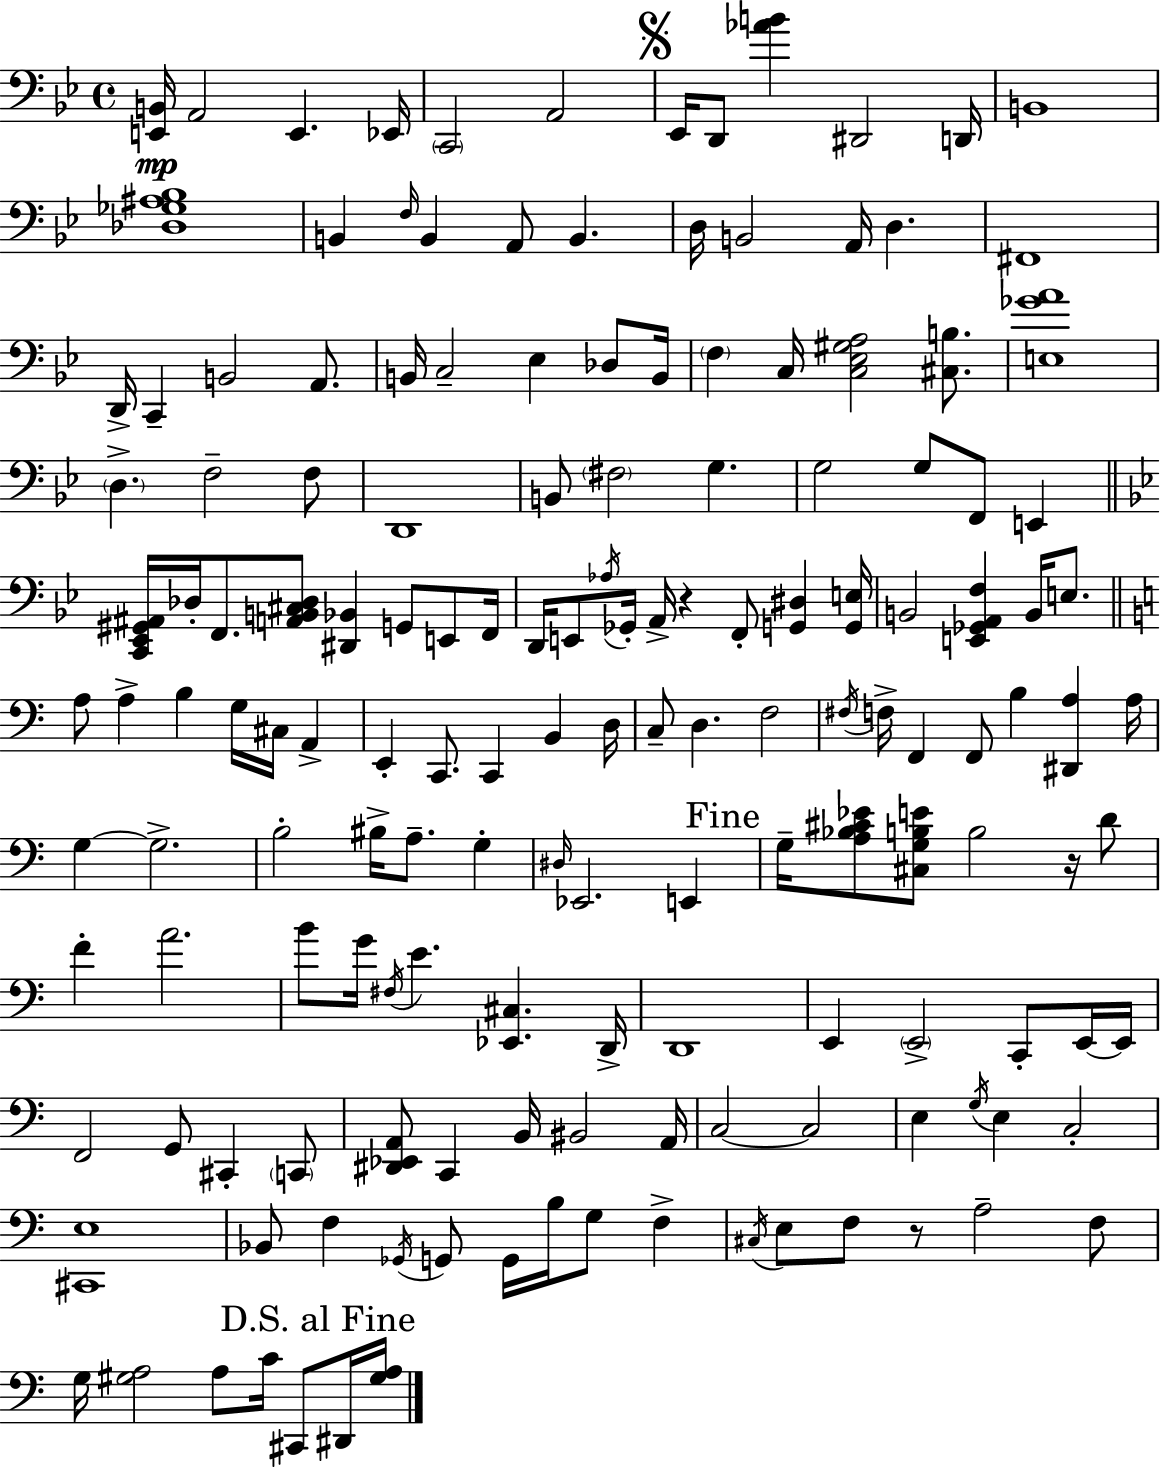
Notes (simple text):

[E2,B2]/s A2/h E2/q. Eb2/s C2/h A2/h Eb2/s D2/e [Ab4,B4]/q D#2/h D2/s B2/w [Db3,Gb3,A#3,Bb3]/w B2/q {F3/s} B2/q A2/e B2/q. D3/s B2/h A2/s D3/q. F#2/w D2/s C2/q B2/h A2/e. B2/s C3/h Eb3/q Db3/e B2/s F3/q C3/s [C3,Eb3,G#3,A3]/h [C#3,B3]/e. [E3,Gb4,A4]/w D3/q. F3/h F3/e D2/w B2/e F#3/h G3/q. G3/h G3/e F2/e E2/q [C2,Eb2,G#2,A#2]/s Db3/s F2/e. [A2,B2,C#3,Db3]/e [D#2,Bb2]/q G2/e E2/e F2/s D2/s E2/e {Ab3/s} Gb2/s A2/s R/q F2/e [G2,D#3]/q [G2,E3]/s B2/h [E2,Gb2,A2,F3]/q B2/s E3/e. A3/e A3/q B3/q G3/s C#3/s A2/q E2/q C2/e. C2/q B2/q D3/s C3/e D3/q. F3/h {F#3/s} F3/s F2/q F2/e B3/q [D#2,A3]/q A3/s G3/q G3/h. B3/h B#3/s A3/e. G3/q {D#3/s} Eb2/h. E2/q G3/s [A3,Bb3,C#4,Eb4]/e [C#3,G3,B3,E4]/e B3/h R/s D4/e F4/q A4/h. B4/e G4/s {F#3/s} E4/q. [Eb2,C#3]/q. D2/s D2/w E2/q E2/h C2/e E2/s E2/s F2/h G2/e C#2/q C2/e [D#2,Eb2,A2]/e C2/q B2/s B#2/h A2/s C3/h C3/h E3/q {G3/s} E3/q C3/h [C#2,E3]/w Bb2/e F3/q {Gb2/s} G2/e G2/s B3/s G3/e F3/q {C#3/s} E3/e F3/e R/e A3/h F3/e G3/s [G#3,A3]/h A3/e C4/s C#2/e D#2/s [G#3,A3]/s